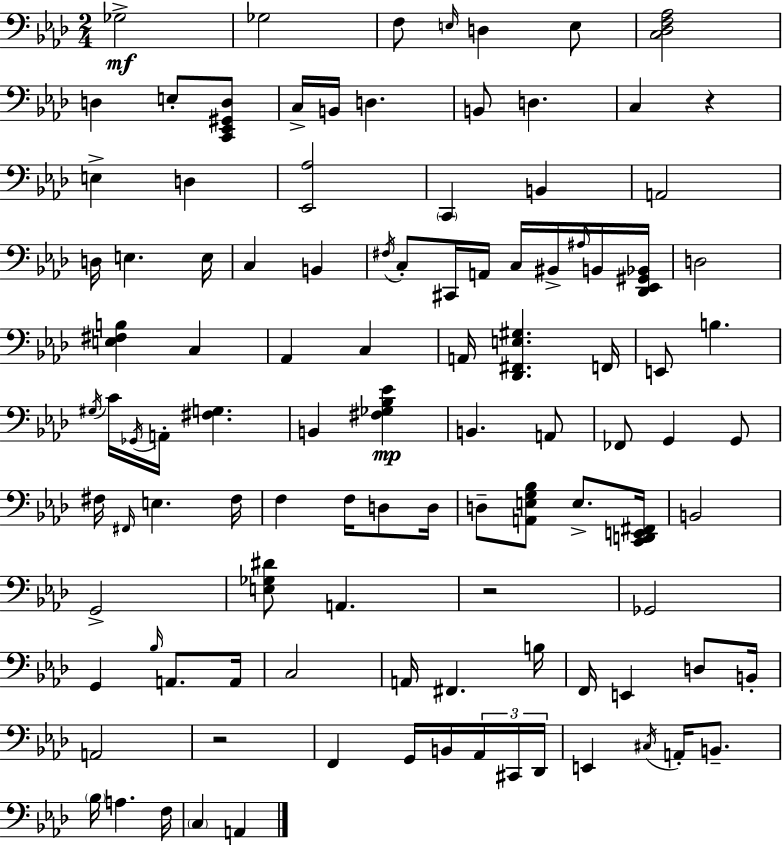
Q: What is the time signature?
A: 2/4